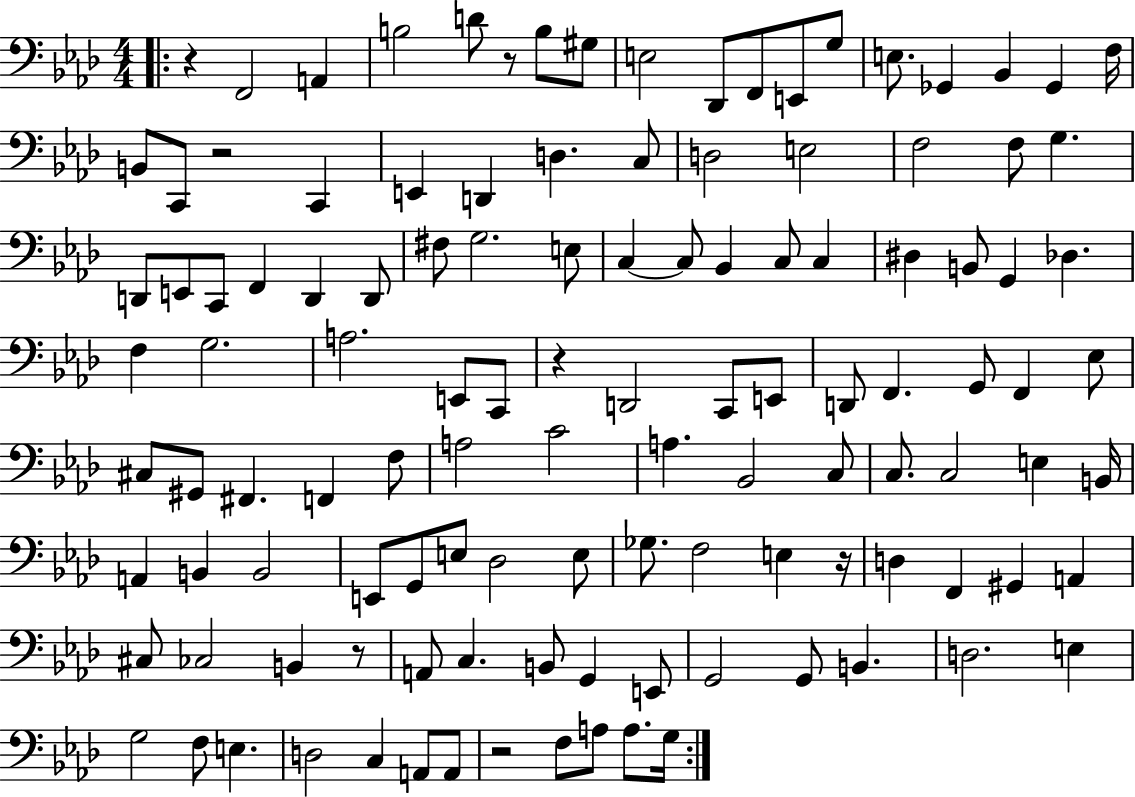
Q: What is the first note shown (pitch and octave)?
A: F2